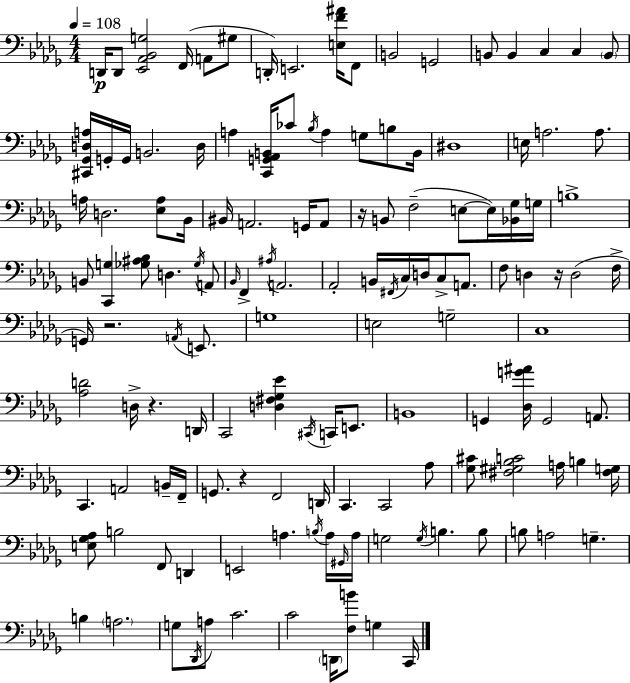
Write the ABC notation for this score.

X:1
T:
M:4/4
L:1/8
Q:1/4=108
K:Bbm clef=bass
!p!=D,,/2 =D,, [E,,A,,B,,=G,]4 (F,,/2 =A,, ^G, | .=D,,/2) =E,,6 [=E,F^A]/2 F,, | =B,,4 =G,,4 | =B,, =B,,2 C,2 C,2 =B,, |
[^C,,G,,=D,=A,]/2 .=G,,/2 =G,,/2 =B,,6 =D,/2 | =A,2 [C,,=G,,_A,,=B,,]/2 _C {/_B,/2} =A,2 =G, =B, =B,,/2 | ^D,8 | =E,/2 =A,6 =A,3/2 |
=A,/2 =D,6 [E,=A,] B,,/2 | ^B,,/2 =A,,6 =G,,/2 =A,, | z/2 =B,, (!tenuto!F,4 =E,- =E,/2) [_B,,G,]/2 =G,/2 | !accent!=B,8 |
=B,, [C,,=G,]2 [_G,^A,_B,] =D,3 {/_G,/2} =A,, | {B,,/2} !accent!F,,2 {/^A,/2} =A,,6 | .A,,4 =B,,/2 {/^F,,/2} C,/2 =D,/2 !accent!C, =A,,3/2 | F, =D,2 z/2 (=D,4 !accent!F,/2 |
=G,,/2) z6 {/=A,,/2} =E,,3/2 | =G,8 | =E,4 !tenuto!=G,4 | C,8 |
[A,=D]4 !accent!=D,/2 z3 =D,,/2 | C,,4 [=D,^F,G,E]2 {/^C,,/2} =C,,/2 =E,,3/2 | =B,,8 | =G,,2 [D,=G^A]/2 =G,,4 =A,,3/2 |
C,,3 =A,,4 !tenuto!=B,,/2 !tenuto!F,,/2 | =G,,3/2 z2 F,,4 =D,,/2 | C,,3 C,,4 A, | [G,^C] [^F,^G,B,=C]4 =A,/2 =B,2 [^F,=G,]/2 |
[=E,G,A,] =B,4 F,, =D,,2 | =E,,4 =A,3 {/=B,/2} =A,/2 {^G,,/2} =A,/2 | =G,4 {/=G,/2} =B,3 =B, | =B, =A,4 !tenuto!=G,3 |
=B,2 =A,6 | =G, {/D,,/2} =A, C6 | C4 =D,,/2 [F,=B] =G,2 C,,/2 |]